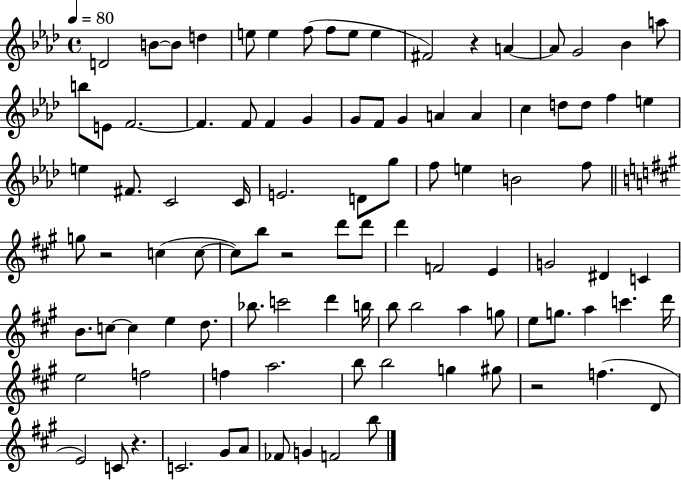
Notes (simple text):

D4/h B4/e B4/e D5/q E5/e E5/q F5/e F5/e E5/e E5/q F#4/h R/q A4/q A4/e G4/h Bb4/q A5/e B5/e E4/e F4/h. F4/q. F4/e F4/q G4/q G4/e F4/e G4/q A4/q A4/q C5/q D5/e D5/e F5/q E5/q E5/q F#4/e. C4/h C4/s E4/h. D4/e G5/e F5/e E5/q B4/h F5/e G5/e R/h C5/q C5/e C5/e B5/e R/h D6/e D6/e D6/q F4/h E4/q G4/h D#4/q C4/q B4/e. C5/e C5/q E5/q D5/e. Bb5/e. C6/h D6/q B5/s B5/e B5/h A5/q G5/e E5/e G5/e. A5/q C6/q. D6/s E5/h F5/h F5/q A5/h. B5/e B5/h G5/q G#5/e R/h F5/q. D4/e E4/h C4/e R/q. C4/h. G#4/e A4/e Fb4/e G4/q F4/h B5/e